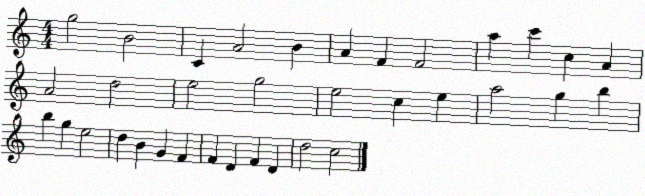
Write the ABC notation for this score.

X:1
T:
M:4/4
L:1/8
K:C
g4 B4 | C2 A4 B2 | A2 F2 F4 | a2 c'2 c2 A2 |
A4 d4 | e4 g4 | e4 c2 e2 | a4 g2 b2 |
b2 g2 e4 | d2 B2 G2 F2 | F2 D2 F2 D2 | d4 c4 |]